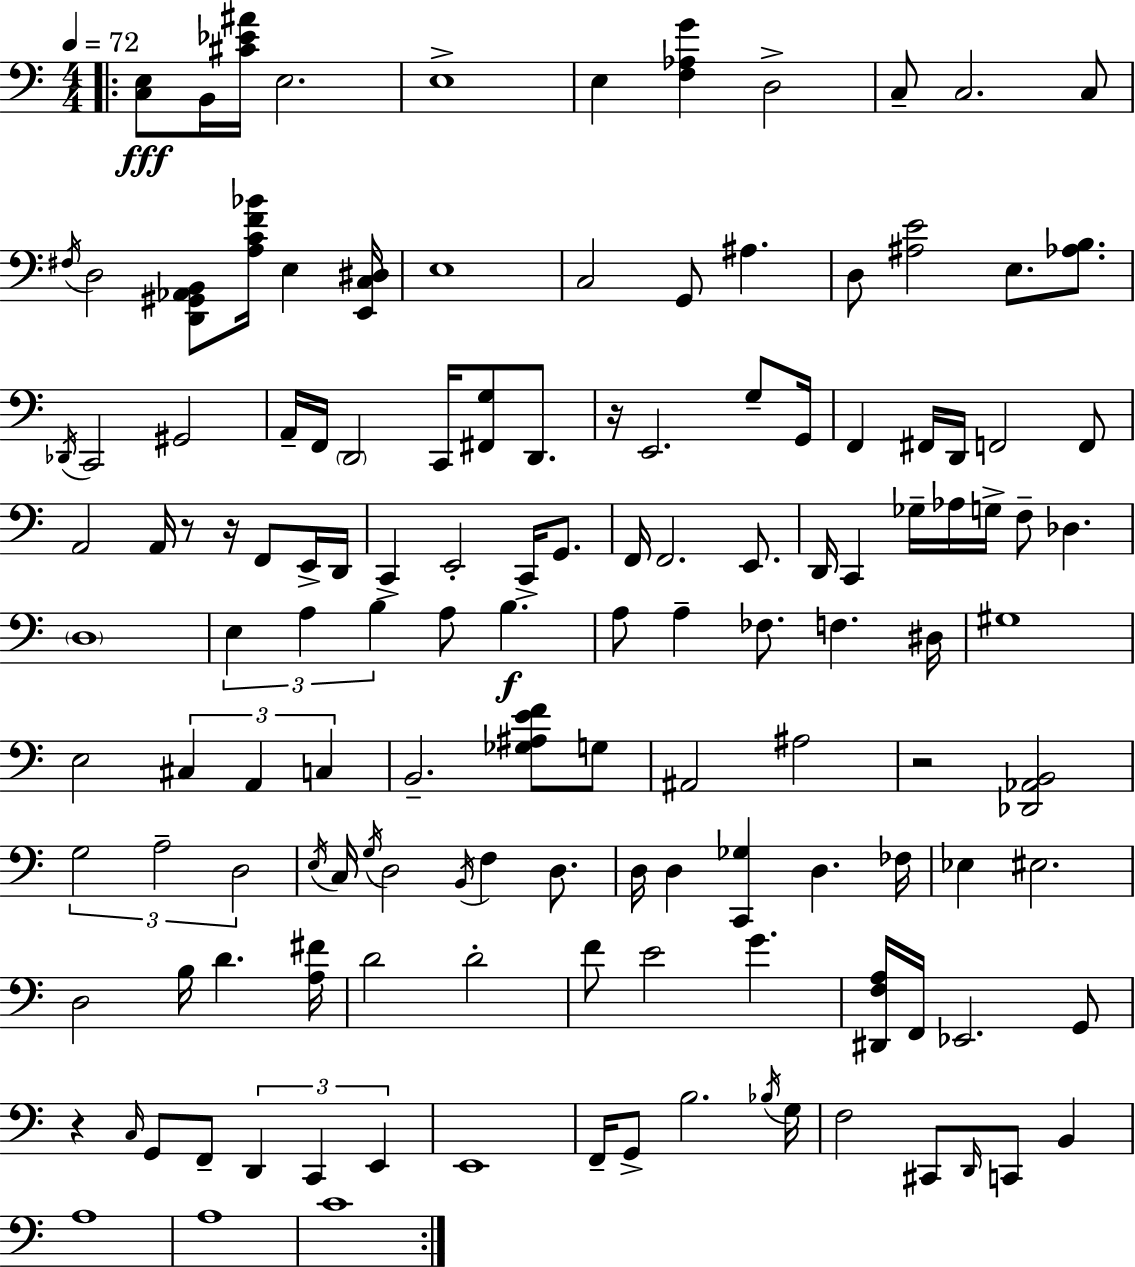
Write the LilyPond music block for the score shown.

{
  \clef bass
  \numericTimeSignature
  \time 4/4
  \key a \minor
  \tempo 4 = 72
  \repeat volta 2 { \bar ".|:" <c e>8\fff b,16 <cis' ees' ais'>16 e2. | e1-> | e4 <f aes g'>4 d2-> | c8-- c2. c8 | \break \acciaccatura { fis16 } d2 <d, gis, aes, b,>8 <a c' f' bes'>16 e4 <e, c dis>16 | e1 | c2 g,8 ais4. | d8 <ais e'>2 e8. <aes b>8. | \break \acciaccatura { des,16 } c,2 gis,2 | a,16-- f,16 \parenthesize d,2 c,16 <fis, g>8 d,8. | r16 e,2. g8-- g,16 | f,4 fis,16 d,16 f,2 f,8 | \break a,2 a,16 r8 r16 f,8 e,16-> d,16 | c,4-> e,2-. c,16-> g,8. | f,16 f,2. e,8. | d,16 c,4 ges16-- aes16 g16-> f8-- des4. | \break \parenthesize d1 | \tuplet 3/2 { e4 a4 b4 } a8 b4.\f | a8 a4-- fes8. f4. dis16 | gis1 | \break e2 \tuplet 3/2 { cis4 a,4 c4 } | b,2.-- <ges ais e' f'>8 g8 | ais,2 ais2 | r2 <des, aes, b,>2 | \break \tuplet 3/2 { g2 a2-- d2 } | \acciaccatura { e16 } c16 \acciaccatura { g16 } d2 \acciaccatura { b,16 } f4 d8. | d16 d4 <c, ges>4 d4. fes16 | ees4 eis2. | \break d2 b16 d'4. <a fis'>16 | d'2 d'2-. | f'8 e'2 g'4. | <dis, f a>16 f,16 ees,2. g,8 | \break r4 \grace { c16 } g,8 f,8-- \tuplet 3/2 { d,4 c,4 e,4 } | e,1 | f,16-- g,8-> b2. \acciaccatura { bes16 } g16 | f2 cis,8 \grace { d,16 } c,8 b,4 | \break a1 | a1 | c'1 | }
}